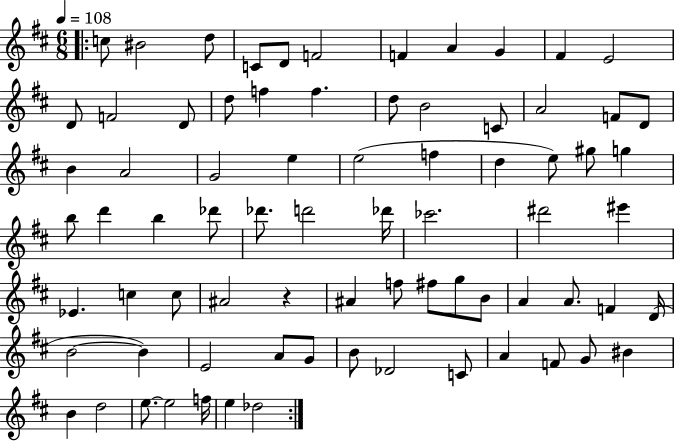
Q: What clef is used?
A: treble